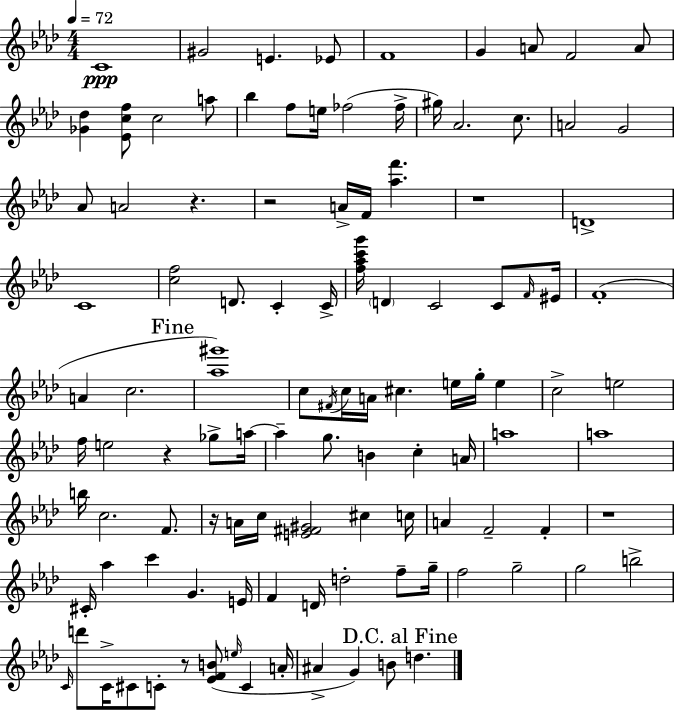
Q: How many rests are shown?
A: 7